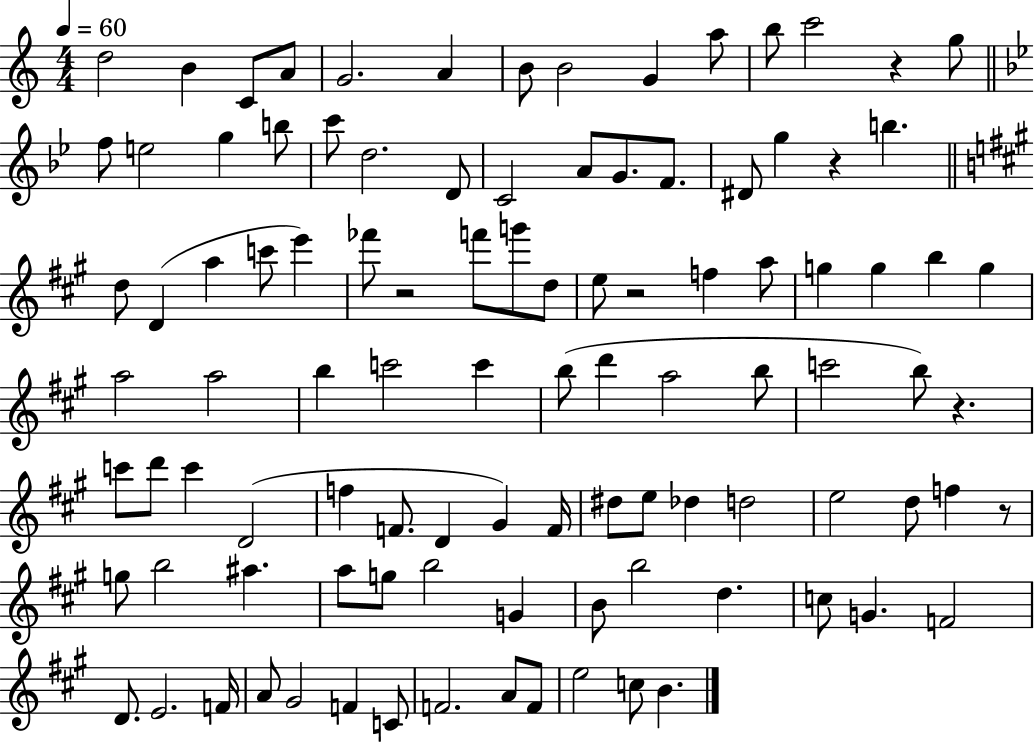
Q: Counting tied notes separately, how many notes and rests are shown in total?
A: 102